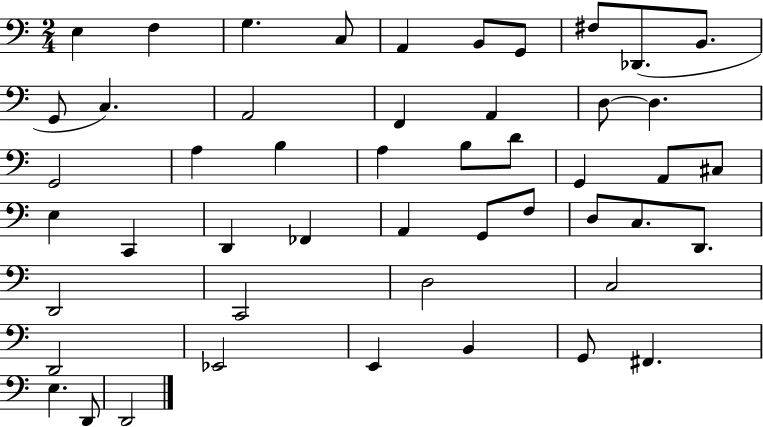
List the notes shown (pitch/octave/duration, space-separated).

E3/q F3/q G3/q. C3/e A2/q B2/e G2/e F#3/e Db2/e. B2/e. G2/e C3/q. A2/h F2/q A2/q D3/e D3/q. G2/h A3/q B3/q A3/q B3/e D4/e G2/q A2/e C#3/e E3/q C2/q D2/q Fb2/q A2/q G2/e F3/e D3/e C3/e. D2/e. D2/h C2/h D3/h C3/h D2/h Eb2/h E2/q B2/q G2/e F#2/q. E3/q. D2/e D2/h